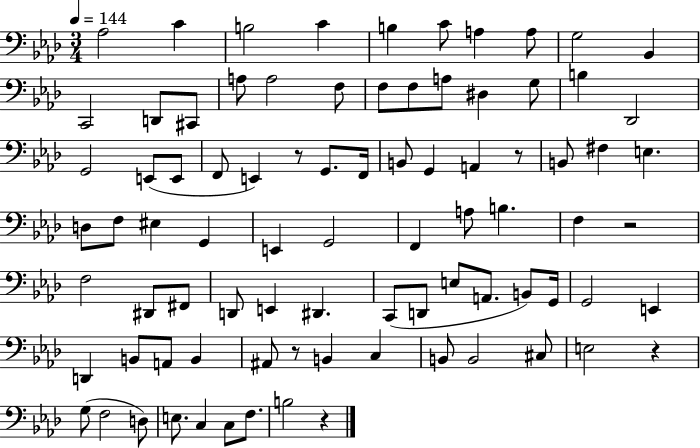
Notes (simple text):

Ab3/h C4/q B3/h C4/q B3/q C4/e A3/q A3/e G3/h Bb2/q C2/h D2/e C#2/e A3/e A3/h F3/e F3/e F3/e A3/e D#3/q G3/e B3/q Db2/h G2/h E2/e E2/e F2/e E2/q R/e G2/e. F2/s B2/e G2/q A2/q R/e B2/e F#3/q E3/q. D3/e F3/e E#3/q G2/q E2/q G2/h F2/q A3/e B3/q. F3/q R/h F3/h D#2/e F#2/e D2/e E2/q D#2/q. C2/e D2/e E3/e A2/e. B2/e G2/s G2/h E2/q D2/q B2/e A2/e B2/q A#2/e R/e B2/q C3/q B2/e B2/h C#3/e E3/h R/q G3/e F3/h D3/e E3/e. C3/q C3/e F3/e. B3/h R/q